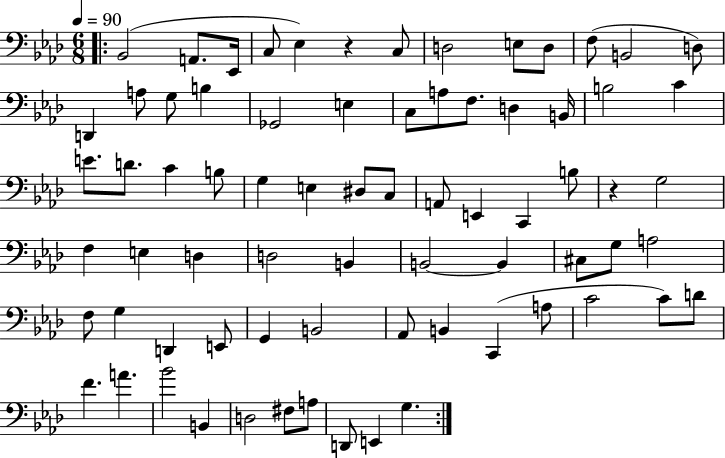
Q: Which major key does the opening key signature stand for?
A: Ab major